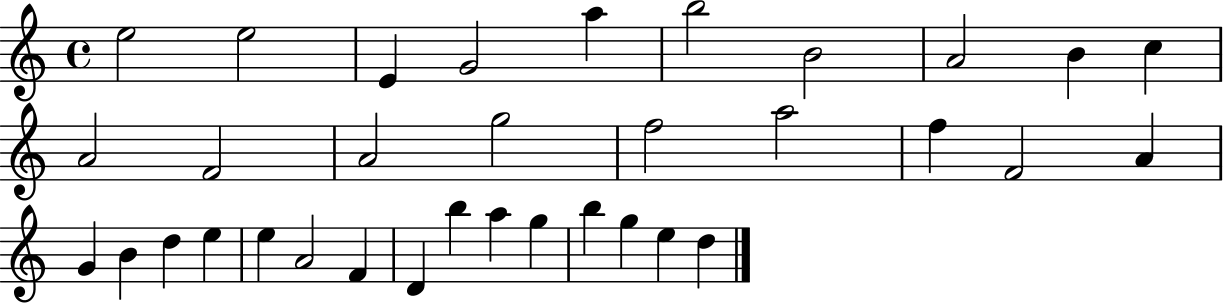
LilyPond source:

{
  \clef treble
  \time 4/4
  \defaultTimeSignature
  \key c \major
  e''2 e''2 | e'4 g'2 a''4 | b''2 b'2 | a'2 b'4 c''4 | \break a'2 f'2 | a'2 g''2 | f''2 a''2 | f''4 f'2 a'4 | \break g'4 b'4 d''4 e''4 | e''4 a'2 f'4 | d'4 b''4 a''4 g''4 | b''4 g''4 e''4 d''4 | \break \bar "|."
}